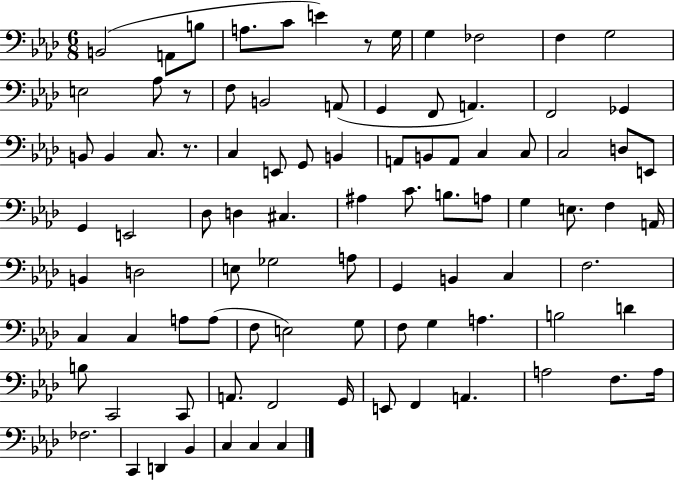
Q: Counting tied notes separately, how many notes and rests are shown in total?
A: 92